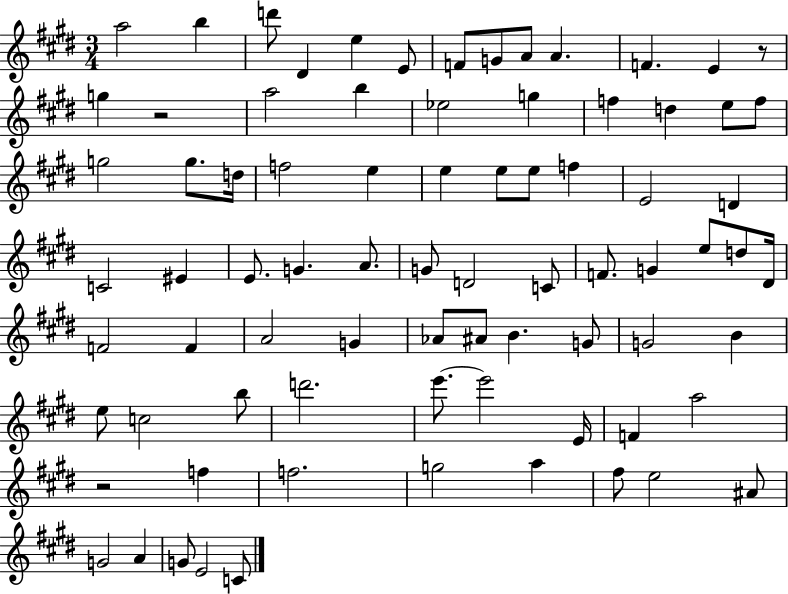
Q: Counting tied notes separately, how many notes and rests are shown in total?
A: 79